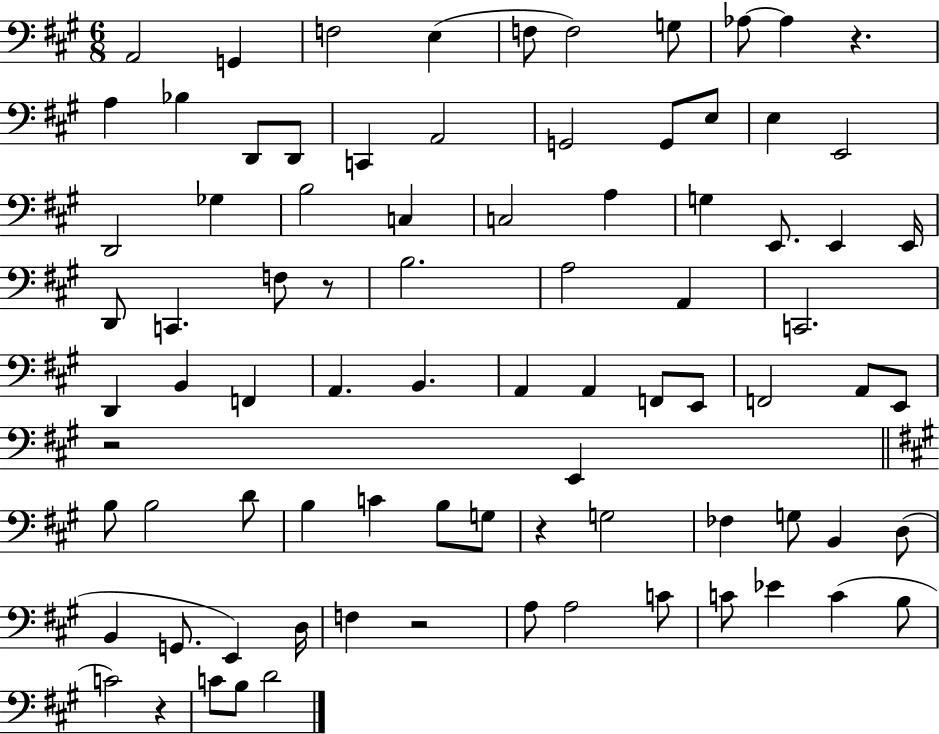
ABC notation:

X:1
T:
M:6/8
L:1/8
K:A clef=bass
A,,4 =G,,2 | =F,4 (E,2 | =F, =F,4) =G, | _A,- _A,2 z3 |
A,2 _B,2 D,, D,, | =C,,2 A,,4 | =G,,4 =G,, E, | E,2 E,,4 |
D,,4 _G,2 | B,4 =C,2 | =C,4 A,2 | =G,2 E,,3/2 E,,2 E,,/2 |
D,, =C,,3 =F, z | B,6 | A,4 A,,2 | =C,,6 |
D,,2 B,,2 =F,,2 | A,,3 B,,3 | A,,2 A,,2 =F,, E,, | =F,,4 A,, E,, |
z4 E,,2 ||
K:A clef=bass
B, B,4 D | B,2 =C2 B, =G, | z2 =G,4 | _F,2 =G, B,,2 (D, |
B,,2 =G,,3/2 E,,2) D,/2 | =F,2 z4 | A, A,4 =C | =C _E2 (=C2 B, |
=C4) z2 | =C B, D4 |]